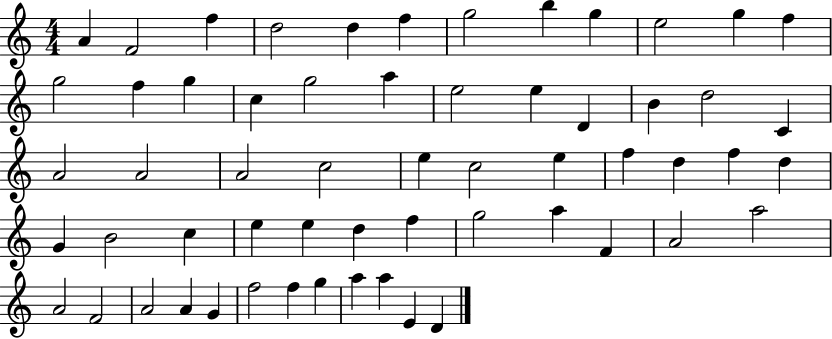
{
  \clef treble
  \numericTimeSignature
  \time 4/4
  \key c \major
  a'4 f'2 f''4 | d''2 d''4 f''4 | g''2 b''4 g''4 | e''2 g''4 f''4 | \break g''2 f''4 g''4 | c''4 g''2 a''4 | e''2 e''4 d'4 | b'4 d''2 c'4 | \break a'2 a'2 | a'2 c''2 | e''4 c''2 e''4 | f''4 d''4 f''4 d''4 | \break g'4 b'2 c''4 | e''4 e''4 d''4 f''4 | g''2 a''4 f'4 | a'2 a''2 | \break a'2 f'2 | a'2 a'4 g'4 | f''2 f''4 g''4 | a''4 a''4 e'4 d'4 | \break \bar "|."
}